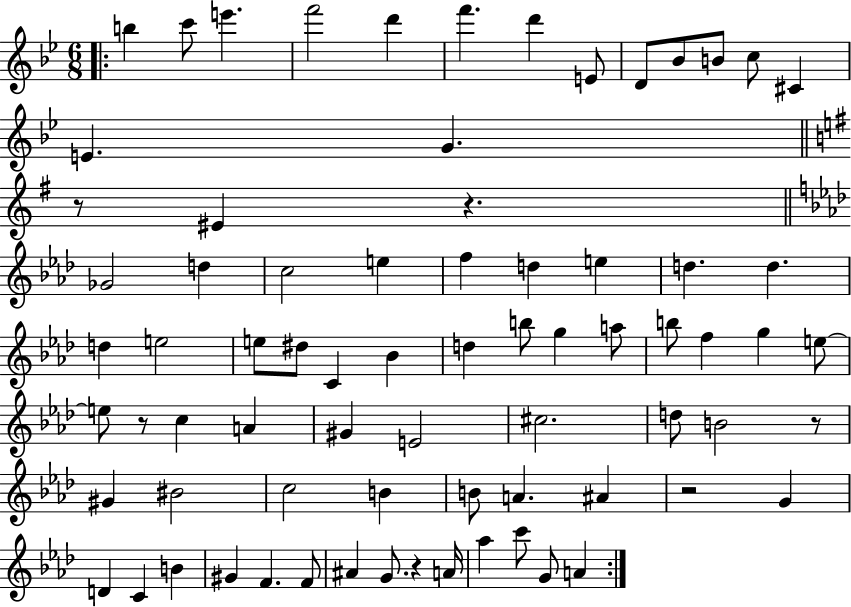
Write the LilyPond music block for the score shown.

{
  \clef treble
  \numericTimeSignature
  \time 6/8
  \key bes \major
  \repeat volta 2 { \bar ".|:" b''4 c'''8 e'''4. | f'''2 d'''4 | f'''4. d'''4 e'8 | d'8 bes'8 b'8 c''8 cis'4 | \break e'4. g'4. | \bar "||" \break \key g \major r8 eis'4 r4. | \bar "||" \break \key aes \major ges'2 d''4 | c''2 e''4 | f''4 d''4 e''4 | d''4. d''4. | \break d''4 e''2 | e''8 dis''8 c'4 bes'4 | d''4 b''8 g''4 a''8 | b''8 f''4 g''4 e''8~ | \break e''8 r8 c''4 a'4 | gis'4 e'2 | cis''2. | d''8 b'2 r8 | \break gis'4 bis'2 | c''2 b'4 | b'8 a'4. ais'4 | r2 g'4 | \break d'4 c'4 b'4 | gis'4 f'4. f'8 | ais'4 g'8. r4 a'16 | aes''4 c'''8 g'8 a'4 | \break }
}